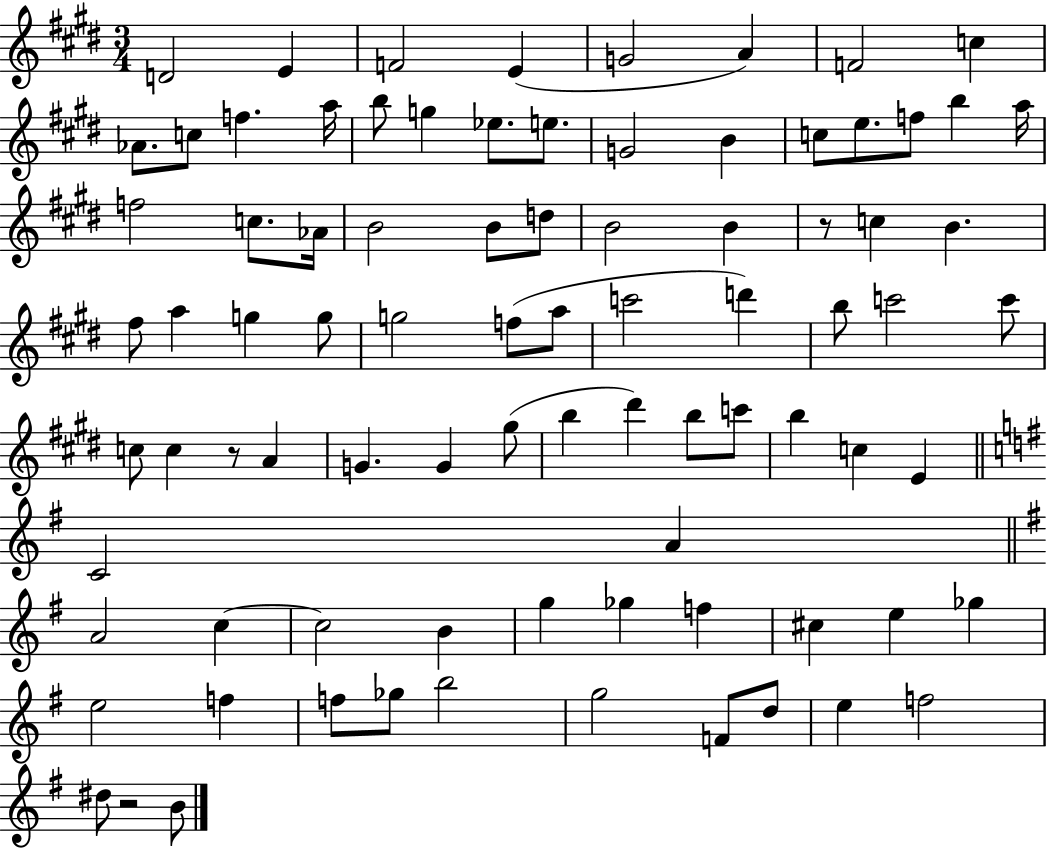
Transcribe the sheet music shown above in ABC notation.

X:1
T:
M:3/4
L:1/8
K:E
=D4 E2 | =F4 (E2 | =G4 A2) | =F4 =c2 |
_A3/2 =c =f3 =a/2 | b =g2 _e3/2 =e3/2 | =G4 B2 | =c e3/2 =f b2 a/2 |
=f4 =c3/2 _A/2 | B4 B =d | B4 B2 | z =c2 B3 |
f a2 =g2 =g | =g4 (=f a | =c'4 =d'2) | b =c'4 =c' |
=c =c2 z A2 | =G3 =G2 (^g | b2 d'2) b =c' | b2 =c2 E2 ||
K:G
C4 A2 ||
K:G
A4 c2- | c4 B2 | g2 _g2 =f2 | ^c2 e2 _g2 |
e4 =f2 | =f _g b4 | g4 =F d | e2 =f4 |
^d z4 B |]